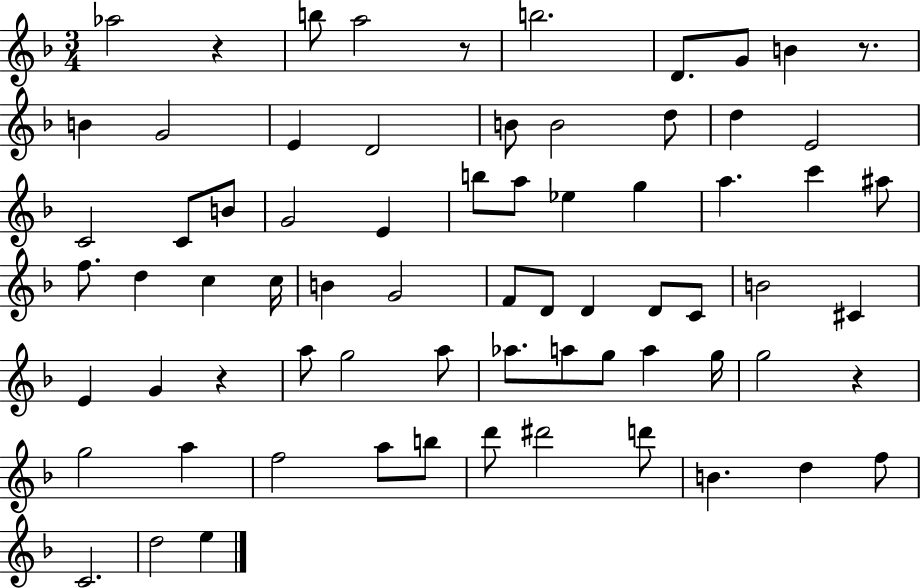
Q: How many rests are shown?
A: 5